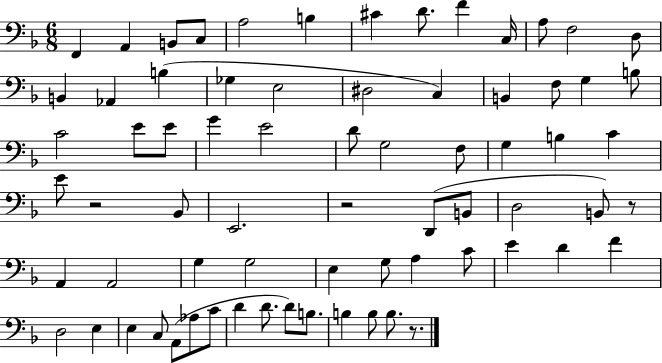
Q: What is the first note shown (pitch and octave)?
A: F2